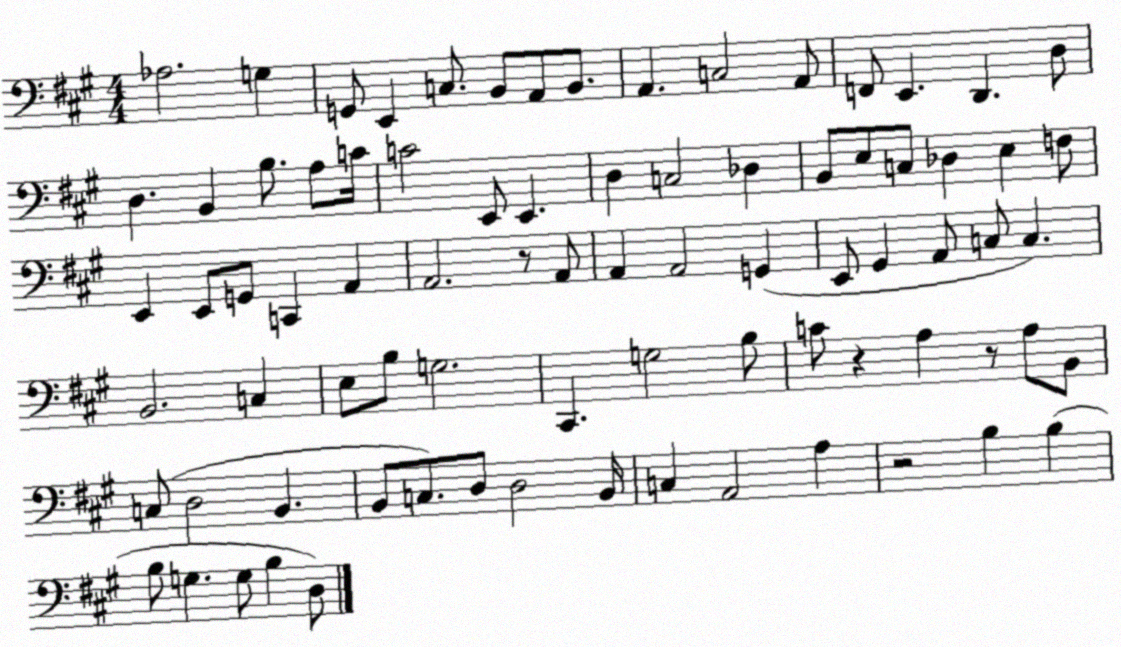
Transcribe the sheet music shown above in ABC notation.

X:1
T:
M:4/4
L:1/8
K:A clef=bass
_A,6 =G,2 | =G,, E,,2 =C,3/2 B,, A,, B,,3/2 | A,,3 =C,4 A,, | =F,, E,,3 D,,3 D, |
D,3 B,,2 B,3/2 A, =C/2 | =C4 E,, E,,3 | D,2 =C,4 _D,2 | B,, E, =C, _D,2 E,2 =F, |
E,,2 E,, =G,, =C,,2 A,,2 | A,,6 z A,, | A,,2 A,,4 (=G,,2 | E,, G,,2 A,, =C, =C,3) |
B,,6 =C,2 | E, B, =G,6 | C,,3 =G,4 B, | =C z2 A,2 z A, B,, |
(=C, D,4 B,,3 | B,, =C,3/2) D, D,4 B,,/2 | =C,2 A,,4 A,2 | z4 B,2 (B,2 |
B, =G,3 =G, B,2 D,) |]